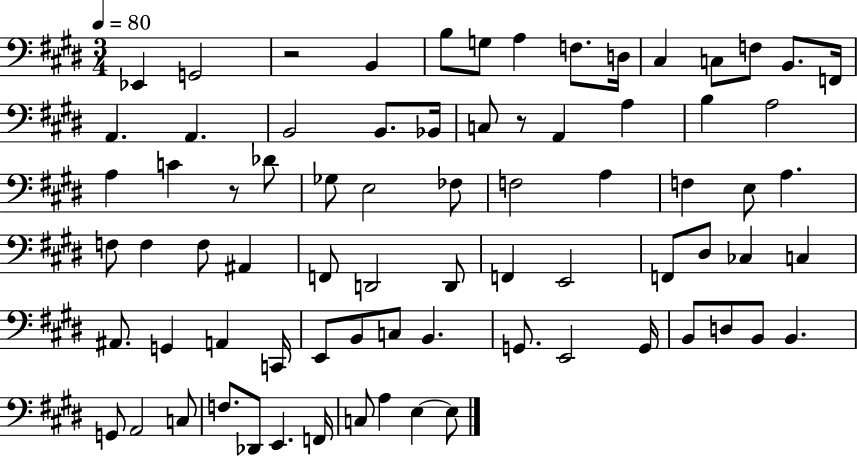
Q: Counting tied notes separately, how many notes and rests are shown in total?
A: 76